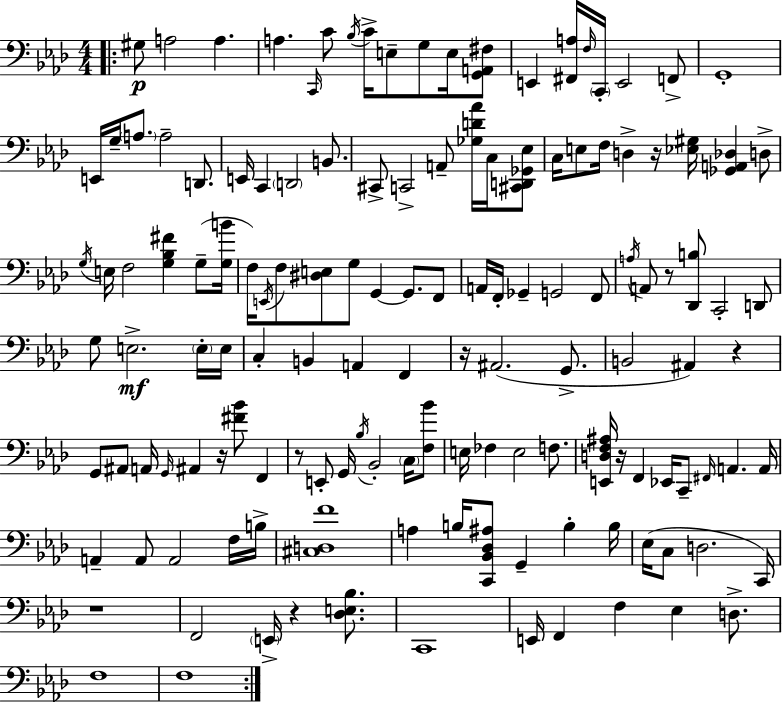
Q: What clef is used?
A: bass